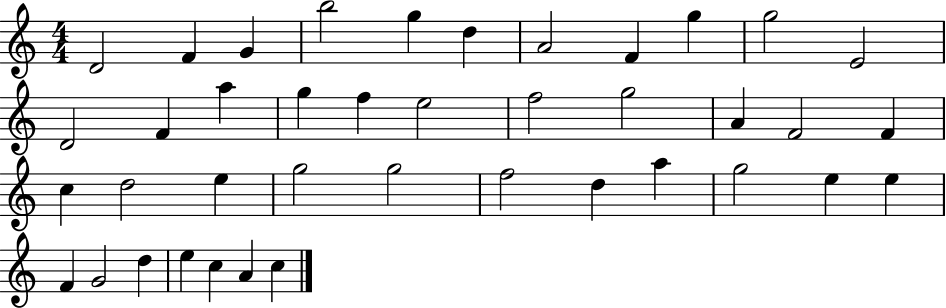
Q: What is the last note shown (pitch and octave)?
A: C5